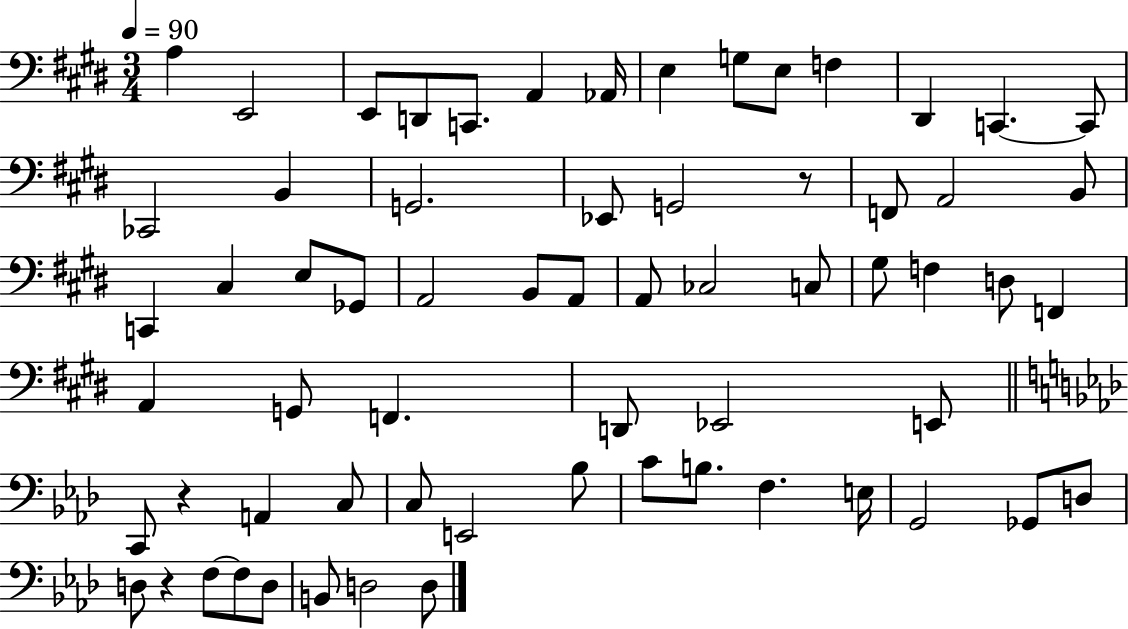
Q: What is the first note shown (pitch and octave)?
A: A3